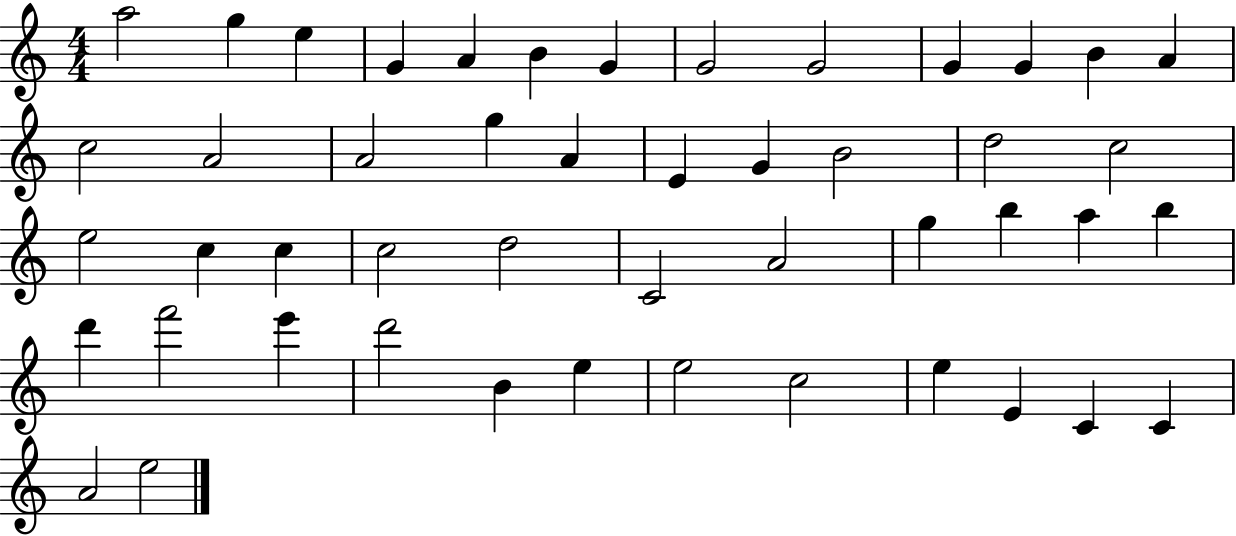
{
  \clef treble
  \numericTimeSignature
  \time 4/4
  \key c \major
  a''2 g''4 e''4 | g'4 a'4 b'4 g'4 | g'2 g'2 | g'4 g'4 b'4 a'4 | \break c''2 a'2 | a'2 g''4 a'4 | e'4 g'4 b'2 | d''2 c''2 | \break e''2 c''4 c''4 | c''2 d''2 | c'2 a'2 | g''4 b''4 a''4 b''4 | \break d'''4 f'''2 e'''4 | d'''2 b'4 e''4 | e''2 c''2 | e''4 e'4 c'4 c'4 | \break a'2 e''2 | \bar "|."
}